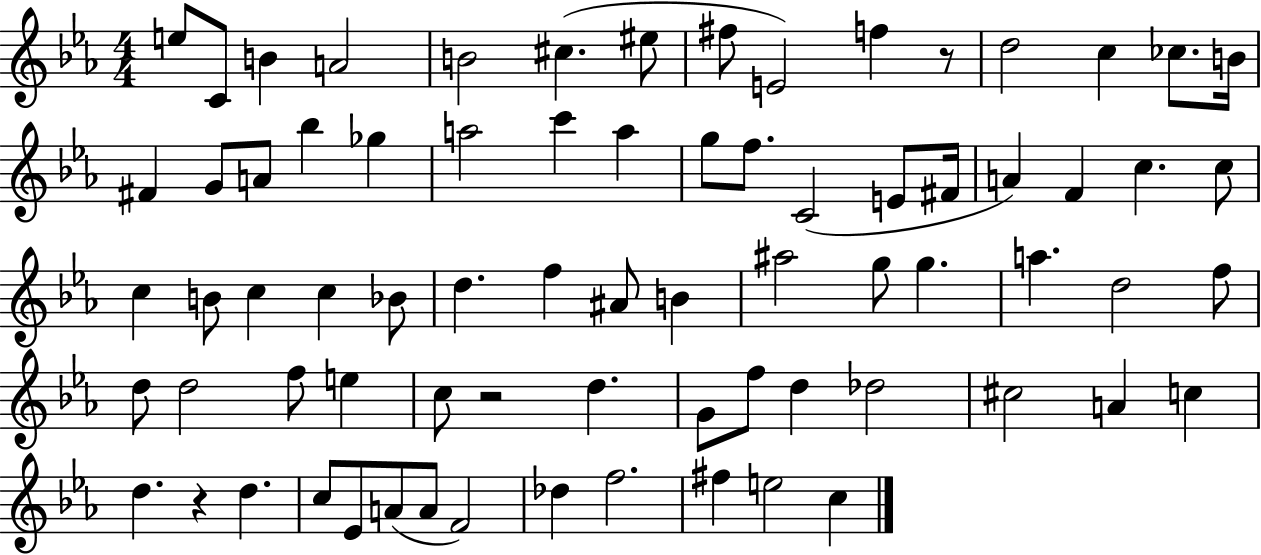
{
  \clef treble
  \numericTimeSignature
  \time 4/4
  \key ees \major
  e''8 c'8 b'4 a'2 | b'2 cis''4.( eis''8 | fis''8 e'2) f''4 r8 | d''2 c''4 ces''8. b'16 | \break fis'4 g'8 a'8 bes''4 ges''4 | a''2 c'''4 a''4 | g''8 f''8. c'2( e'8 fis'16 | a'4) f'4 c''4. c''8 | \break c''4 b'8 c''4 c''4 bes'8 | d''4. f''4 ais'8 b'4 | ais''2 g''8 g''4. | a''4. d''2 f''8 | \break d''8 d''2 f''8 e''4 | c''8 r2 d''4. | g'8 f''8 d''4 des''2 | cis''2 a'4 c''4 | \break d''4. r4 d''4. | c''8 ees'8 a'8( a'8 f'2) | des''4 f''2. | fis''4 e''2 c''4 | \break \bar "|."
}